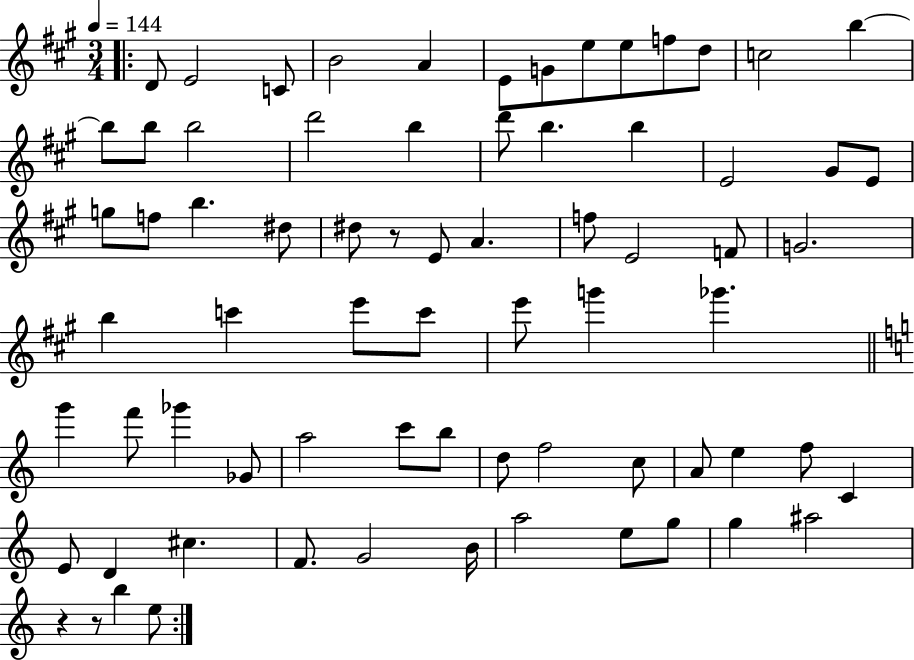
X:1
T:
M:3/4
L:1/8
Q:1/4=144
K:A
|: D E4 =C | B4 A2 | E =G e e =f d | =c4 b2- |
b b b4 | d'4 b2 | d' b3 b2 | E4 G E |
=g =f b3 ^d | ^d z E A3 | =f E4 =F | =G6 |
b2 =c'2 e' =c' | e' =g'2 _g'3 ||
K:Am
g'2 f' _g'2 _G | a4 c' b | d f4 c | A e2 f C2 |
E D2 ^c3 | F3/2 G4 B/2 | a4 e g | g2 ^a4 |
z2 z b2 e :|